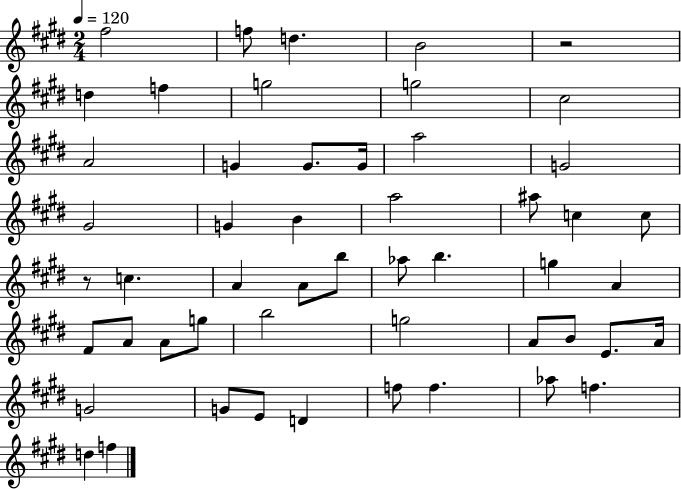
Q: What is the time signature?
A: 2/4